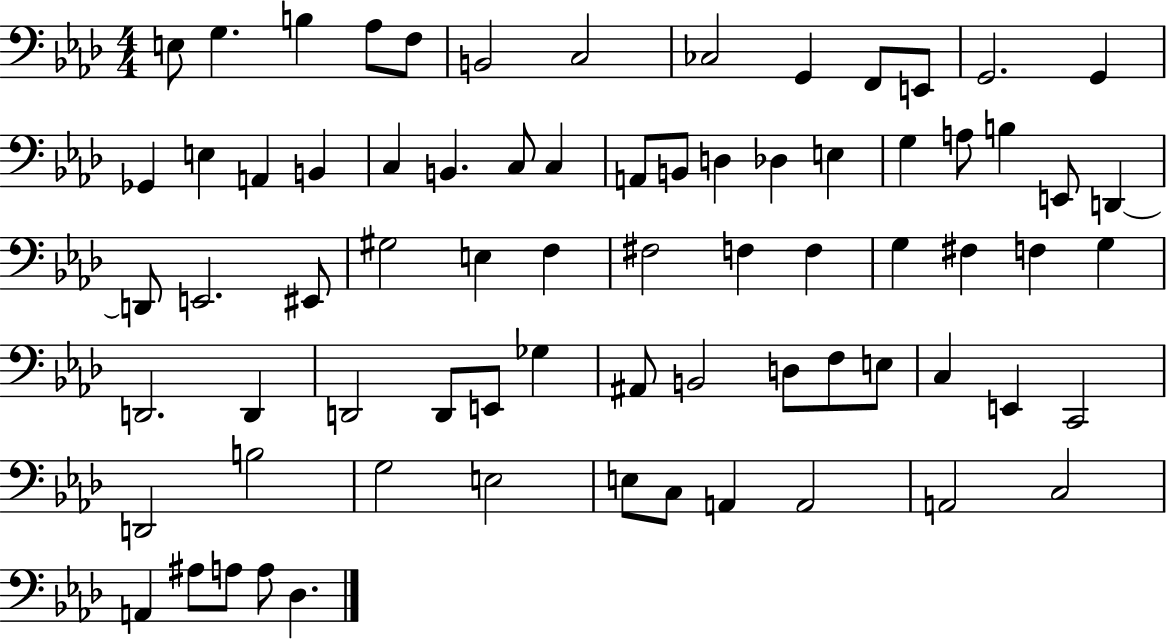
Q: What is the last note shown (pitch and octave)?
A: Db3